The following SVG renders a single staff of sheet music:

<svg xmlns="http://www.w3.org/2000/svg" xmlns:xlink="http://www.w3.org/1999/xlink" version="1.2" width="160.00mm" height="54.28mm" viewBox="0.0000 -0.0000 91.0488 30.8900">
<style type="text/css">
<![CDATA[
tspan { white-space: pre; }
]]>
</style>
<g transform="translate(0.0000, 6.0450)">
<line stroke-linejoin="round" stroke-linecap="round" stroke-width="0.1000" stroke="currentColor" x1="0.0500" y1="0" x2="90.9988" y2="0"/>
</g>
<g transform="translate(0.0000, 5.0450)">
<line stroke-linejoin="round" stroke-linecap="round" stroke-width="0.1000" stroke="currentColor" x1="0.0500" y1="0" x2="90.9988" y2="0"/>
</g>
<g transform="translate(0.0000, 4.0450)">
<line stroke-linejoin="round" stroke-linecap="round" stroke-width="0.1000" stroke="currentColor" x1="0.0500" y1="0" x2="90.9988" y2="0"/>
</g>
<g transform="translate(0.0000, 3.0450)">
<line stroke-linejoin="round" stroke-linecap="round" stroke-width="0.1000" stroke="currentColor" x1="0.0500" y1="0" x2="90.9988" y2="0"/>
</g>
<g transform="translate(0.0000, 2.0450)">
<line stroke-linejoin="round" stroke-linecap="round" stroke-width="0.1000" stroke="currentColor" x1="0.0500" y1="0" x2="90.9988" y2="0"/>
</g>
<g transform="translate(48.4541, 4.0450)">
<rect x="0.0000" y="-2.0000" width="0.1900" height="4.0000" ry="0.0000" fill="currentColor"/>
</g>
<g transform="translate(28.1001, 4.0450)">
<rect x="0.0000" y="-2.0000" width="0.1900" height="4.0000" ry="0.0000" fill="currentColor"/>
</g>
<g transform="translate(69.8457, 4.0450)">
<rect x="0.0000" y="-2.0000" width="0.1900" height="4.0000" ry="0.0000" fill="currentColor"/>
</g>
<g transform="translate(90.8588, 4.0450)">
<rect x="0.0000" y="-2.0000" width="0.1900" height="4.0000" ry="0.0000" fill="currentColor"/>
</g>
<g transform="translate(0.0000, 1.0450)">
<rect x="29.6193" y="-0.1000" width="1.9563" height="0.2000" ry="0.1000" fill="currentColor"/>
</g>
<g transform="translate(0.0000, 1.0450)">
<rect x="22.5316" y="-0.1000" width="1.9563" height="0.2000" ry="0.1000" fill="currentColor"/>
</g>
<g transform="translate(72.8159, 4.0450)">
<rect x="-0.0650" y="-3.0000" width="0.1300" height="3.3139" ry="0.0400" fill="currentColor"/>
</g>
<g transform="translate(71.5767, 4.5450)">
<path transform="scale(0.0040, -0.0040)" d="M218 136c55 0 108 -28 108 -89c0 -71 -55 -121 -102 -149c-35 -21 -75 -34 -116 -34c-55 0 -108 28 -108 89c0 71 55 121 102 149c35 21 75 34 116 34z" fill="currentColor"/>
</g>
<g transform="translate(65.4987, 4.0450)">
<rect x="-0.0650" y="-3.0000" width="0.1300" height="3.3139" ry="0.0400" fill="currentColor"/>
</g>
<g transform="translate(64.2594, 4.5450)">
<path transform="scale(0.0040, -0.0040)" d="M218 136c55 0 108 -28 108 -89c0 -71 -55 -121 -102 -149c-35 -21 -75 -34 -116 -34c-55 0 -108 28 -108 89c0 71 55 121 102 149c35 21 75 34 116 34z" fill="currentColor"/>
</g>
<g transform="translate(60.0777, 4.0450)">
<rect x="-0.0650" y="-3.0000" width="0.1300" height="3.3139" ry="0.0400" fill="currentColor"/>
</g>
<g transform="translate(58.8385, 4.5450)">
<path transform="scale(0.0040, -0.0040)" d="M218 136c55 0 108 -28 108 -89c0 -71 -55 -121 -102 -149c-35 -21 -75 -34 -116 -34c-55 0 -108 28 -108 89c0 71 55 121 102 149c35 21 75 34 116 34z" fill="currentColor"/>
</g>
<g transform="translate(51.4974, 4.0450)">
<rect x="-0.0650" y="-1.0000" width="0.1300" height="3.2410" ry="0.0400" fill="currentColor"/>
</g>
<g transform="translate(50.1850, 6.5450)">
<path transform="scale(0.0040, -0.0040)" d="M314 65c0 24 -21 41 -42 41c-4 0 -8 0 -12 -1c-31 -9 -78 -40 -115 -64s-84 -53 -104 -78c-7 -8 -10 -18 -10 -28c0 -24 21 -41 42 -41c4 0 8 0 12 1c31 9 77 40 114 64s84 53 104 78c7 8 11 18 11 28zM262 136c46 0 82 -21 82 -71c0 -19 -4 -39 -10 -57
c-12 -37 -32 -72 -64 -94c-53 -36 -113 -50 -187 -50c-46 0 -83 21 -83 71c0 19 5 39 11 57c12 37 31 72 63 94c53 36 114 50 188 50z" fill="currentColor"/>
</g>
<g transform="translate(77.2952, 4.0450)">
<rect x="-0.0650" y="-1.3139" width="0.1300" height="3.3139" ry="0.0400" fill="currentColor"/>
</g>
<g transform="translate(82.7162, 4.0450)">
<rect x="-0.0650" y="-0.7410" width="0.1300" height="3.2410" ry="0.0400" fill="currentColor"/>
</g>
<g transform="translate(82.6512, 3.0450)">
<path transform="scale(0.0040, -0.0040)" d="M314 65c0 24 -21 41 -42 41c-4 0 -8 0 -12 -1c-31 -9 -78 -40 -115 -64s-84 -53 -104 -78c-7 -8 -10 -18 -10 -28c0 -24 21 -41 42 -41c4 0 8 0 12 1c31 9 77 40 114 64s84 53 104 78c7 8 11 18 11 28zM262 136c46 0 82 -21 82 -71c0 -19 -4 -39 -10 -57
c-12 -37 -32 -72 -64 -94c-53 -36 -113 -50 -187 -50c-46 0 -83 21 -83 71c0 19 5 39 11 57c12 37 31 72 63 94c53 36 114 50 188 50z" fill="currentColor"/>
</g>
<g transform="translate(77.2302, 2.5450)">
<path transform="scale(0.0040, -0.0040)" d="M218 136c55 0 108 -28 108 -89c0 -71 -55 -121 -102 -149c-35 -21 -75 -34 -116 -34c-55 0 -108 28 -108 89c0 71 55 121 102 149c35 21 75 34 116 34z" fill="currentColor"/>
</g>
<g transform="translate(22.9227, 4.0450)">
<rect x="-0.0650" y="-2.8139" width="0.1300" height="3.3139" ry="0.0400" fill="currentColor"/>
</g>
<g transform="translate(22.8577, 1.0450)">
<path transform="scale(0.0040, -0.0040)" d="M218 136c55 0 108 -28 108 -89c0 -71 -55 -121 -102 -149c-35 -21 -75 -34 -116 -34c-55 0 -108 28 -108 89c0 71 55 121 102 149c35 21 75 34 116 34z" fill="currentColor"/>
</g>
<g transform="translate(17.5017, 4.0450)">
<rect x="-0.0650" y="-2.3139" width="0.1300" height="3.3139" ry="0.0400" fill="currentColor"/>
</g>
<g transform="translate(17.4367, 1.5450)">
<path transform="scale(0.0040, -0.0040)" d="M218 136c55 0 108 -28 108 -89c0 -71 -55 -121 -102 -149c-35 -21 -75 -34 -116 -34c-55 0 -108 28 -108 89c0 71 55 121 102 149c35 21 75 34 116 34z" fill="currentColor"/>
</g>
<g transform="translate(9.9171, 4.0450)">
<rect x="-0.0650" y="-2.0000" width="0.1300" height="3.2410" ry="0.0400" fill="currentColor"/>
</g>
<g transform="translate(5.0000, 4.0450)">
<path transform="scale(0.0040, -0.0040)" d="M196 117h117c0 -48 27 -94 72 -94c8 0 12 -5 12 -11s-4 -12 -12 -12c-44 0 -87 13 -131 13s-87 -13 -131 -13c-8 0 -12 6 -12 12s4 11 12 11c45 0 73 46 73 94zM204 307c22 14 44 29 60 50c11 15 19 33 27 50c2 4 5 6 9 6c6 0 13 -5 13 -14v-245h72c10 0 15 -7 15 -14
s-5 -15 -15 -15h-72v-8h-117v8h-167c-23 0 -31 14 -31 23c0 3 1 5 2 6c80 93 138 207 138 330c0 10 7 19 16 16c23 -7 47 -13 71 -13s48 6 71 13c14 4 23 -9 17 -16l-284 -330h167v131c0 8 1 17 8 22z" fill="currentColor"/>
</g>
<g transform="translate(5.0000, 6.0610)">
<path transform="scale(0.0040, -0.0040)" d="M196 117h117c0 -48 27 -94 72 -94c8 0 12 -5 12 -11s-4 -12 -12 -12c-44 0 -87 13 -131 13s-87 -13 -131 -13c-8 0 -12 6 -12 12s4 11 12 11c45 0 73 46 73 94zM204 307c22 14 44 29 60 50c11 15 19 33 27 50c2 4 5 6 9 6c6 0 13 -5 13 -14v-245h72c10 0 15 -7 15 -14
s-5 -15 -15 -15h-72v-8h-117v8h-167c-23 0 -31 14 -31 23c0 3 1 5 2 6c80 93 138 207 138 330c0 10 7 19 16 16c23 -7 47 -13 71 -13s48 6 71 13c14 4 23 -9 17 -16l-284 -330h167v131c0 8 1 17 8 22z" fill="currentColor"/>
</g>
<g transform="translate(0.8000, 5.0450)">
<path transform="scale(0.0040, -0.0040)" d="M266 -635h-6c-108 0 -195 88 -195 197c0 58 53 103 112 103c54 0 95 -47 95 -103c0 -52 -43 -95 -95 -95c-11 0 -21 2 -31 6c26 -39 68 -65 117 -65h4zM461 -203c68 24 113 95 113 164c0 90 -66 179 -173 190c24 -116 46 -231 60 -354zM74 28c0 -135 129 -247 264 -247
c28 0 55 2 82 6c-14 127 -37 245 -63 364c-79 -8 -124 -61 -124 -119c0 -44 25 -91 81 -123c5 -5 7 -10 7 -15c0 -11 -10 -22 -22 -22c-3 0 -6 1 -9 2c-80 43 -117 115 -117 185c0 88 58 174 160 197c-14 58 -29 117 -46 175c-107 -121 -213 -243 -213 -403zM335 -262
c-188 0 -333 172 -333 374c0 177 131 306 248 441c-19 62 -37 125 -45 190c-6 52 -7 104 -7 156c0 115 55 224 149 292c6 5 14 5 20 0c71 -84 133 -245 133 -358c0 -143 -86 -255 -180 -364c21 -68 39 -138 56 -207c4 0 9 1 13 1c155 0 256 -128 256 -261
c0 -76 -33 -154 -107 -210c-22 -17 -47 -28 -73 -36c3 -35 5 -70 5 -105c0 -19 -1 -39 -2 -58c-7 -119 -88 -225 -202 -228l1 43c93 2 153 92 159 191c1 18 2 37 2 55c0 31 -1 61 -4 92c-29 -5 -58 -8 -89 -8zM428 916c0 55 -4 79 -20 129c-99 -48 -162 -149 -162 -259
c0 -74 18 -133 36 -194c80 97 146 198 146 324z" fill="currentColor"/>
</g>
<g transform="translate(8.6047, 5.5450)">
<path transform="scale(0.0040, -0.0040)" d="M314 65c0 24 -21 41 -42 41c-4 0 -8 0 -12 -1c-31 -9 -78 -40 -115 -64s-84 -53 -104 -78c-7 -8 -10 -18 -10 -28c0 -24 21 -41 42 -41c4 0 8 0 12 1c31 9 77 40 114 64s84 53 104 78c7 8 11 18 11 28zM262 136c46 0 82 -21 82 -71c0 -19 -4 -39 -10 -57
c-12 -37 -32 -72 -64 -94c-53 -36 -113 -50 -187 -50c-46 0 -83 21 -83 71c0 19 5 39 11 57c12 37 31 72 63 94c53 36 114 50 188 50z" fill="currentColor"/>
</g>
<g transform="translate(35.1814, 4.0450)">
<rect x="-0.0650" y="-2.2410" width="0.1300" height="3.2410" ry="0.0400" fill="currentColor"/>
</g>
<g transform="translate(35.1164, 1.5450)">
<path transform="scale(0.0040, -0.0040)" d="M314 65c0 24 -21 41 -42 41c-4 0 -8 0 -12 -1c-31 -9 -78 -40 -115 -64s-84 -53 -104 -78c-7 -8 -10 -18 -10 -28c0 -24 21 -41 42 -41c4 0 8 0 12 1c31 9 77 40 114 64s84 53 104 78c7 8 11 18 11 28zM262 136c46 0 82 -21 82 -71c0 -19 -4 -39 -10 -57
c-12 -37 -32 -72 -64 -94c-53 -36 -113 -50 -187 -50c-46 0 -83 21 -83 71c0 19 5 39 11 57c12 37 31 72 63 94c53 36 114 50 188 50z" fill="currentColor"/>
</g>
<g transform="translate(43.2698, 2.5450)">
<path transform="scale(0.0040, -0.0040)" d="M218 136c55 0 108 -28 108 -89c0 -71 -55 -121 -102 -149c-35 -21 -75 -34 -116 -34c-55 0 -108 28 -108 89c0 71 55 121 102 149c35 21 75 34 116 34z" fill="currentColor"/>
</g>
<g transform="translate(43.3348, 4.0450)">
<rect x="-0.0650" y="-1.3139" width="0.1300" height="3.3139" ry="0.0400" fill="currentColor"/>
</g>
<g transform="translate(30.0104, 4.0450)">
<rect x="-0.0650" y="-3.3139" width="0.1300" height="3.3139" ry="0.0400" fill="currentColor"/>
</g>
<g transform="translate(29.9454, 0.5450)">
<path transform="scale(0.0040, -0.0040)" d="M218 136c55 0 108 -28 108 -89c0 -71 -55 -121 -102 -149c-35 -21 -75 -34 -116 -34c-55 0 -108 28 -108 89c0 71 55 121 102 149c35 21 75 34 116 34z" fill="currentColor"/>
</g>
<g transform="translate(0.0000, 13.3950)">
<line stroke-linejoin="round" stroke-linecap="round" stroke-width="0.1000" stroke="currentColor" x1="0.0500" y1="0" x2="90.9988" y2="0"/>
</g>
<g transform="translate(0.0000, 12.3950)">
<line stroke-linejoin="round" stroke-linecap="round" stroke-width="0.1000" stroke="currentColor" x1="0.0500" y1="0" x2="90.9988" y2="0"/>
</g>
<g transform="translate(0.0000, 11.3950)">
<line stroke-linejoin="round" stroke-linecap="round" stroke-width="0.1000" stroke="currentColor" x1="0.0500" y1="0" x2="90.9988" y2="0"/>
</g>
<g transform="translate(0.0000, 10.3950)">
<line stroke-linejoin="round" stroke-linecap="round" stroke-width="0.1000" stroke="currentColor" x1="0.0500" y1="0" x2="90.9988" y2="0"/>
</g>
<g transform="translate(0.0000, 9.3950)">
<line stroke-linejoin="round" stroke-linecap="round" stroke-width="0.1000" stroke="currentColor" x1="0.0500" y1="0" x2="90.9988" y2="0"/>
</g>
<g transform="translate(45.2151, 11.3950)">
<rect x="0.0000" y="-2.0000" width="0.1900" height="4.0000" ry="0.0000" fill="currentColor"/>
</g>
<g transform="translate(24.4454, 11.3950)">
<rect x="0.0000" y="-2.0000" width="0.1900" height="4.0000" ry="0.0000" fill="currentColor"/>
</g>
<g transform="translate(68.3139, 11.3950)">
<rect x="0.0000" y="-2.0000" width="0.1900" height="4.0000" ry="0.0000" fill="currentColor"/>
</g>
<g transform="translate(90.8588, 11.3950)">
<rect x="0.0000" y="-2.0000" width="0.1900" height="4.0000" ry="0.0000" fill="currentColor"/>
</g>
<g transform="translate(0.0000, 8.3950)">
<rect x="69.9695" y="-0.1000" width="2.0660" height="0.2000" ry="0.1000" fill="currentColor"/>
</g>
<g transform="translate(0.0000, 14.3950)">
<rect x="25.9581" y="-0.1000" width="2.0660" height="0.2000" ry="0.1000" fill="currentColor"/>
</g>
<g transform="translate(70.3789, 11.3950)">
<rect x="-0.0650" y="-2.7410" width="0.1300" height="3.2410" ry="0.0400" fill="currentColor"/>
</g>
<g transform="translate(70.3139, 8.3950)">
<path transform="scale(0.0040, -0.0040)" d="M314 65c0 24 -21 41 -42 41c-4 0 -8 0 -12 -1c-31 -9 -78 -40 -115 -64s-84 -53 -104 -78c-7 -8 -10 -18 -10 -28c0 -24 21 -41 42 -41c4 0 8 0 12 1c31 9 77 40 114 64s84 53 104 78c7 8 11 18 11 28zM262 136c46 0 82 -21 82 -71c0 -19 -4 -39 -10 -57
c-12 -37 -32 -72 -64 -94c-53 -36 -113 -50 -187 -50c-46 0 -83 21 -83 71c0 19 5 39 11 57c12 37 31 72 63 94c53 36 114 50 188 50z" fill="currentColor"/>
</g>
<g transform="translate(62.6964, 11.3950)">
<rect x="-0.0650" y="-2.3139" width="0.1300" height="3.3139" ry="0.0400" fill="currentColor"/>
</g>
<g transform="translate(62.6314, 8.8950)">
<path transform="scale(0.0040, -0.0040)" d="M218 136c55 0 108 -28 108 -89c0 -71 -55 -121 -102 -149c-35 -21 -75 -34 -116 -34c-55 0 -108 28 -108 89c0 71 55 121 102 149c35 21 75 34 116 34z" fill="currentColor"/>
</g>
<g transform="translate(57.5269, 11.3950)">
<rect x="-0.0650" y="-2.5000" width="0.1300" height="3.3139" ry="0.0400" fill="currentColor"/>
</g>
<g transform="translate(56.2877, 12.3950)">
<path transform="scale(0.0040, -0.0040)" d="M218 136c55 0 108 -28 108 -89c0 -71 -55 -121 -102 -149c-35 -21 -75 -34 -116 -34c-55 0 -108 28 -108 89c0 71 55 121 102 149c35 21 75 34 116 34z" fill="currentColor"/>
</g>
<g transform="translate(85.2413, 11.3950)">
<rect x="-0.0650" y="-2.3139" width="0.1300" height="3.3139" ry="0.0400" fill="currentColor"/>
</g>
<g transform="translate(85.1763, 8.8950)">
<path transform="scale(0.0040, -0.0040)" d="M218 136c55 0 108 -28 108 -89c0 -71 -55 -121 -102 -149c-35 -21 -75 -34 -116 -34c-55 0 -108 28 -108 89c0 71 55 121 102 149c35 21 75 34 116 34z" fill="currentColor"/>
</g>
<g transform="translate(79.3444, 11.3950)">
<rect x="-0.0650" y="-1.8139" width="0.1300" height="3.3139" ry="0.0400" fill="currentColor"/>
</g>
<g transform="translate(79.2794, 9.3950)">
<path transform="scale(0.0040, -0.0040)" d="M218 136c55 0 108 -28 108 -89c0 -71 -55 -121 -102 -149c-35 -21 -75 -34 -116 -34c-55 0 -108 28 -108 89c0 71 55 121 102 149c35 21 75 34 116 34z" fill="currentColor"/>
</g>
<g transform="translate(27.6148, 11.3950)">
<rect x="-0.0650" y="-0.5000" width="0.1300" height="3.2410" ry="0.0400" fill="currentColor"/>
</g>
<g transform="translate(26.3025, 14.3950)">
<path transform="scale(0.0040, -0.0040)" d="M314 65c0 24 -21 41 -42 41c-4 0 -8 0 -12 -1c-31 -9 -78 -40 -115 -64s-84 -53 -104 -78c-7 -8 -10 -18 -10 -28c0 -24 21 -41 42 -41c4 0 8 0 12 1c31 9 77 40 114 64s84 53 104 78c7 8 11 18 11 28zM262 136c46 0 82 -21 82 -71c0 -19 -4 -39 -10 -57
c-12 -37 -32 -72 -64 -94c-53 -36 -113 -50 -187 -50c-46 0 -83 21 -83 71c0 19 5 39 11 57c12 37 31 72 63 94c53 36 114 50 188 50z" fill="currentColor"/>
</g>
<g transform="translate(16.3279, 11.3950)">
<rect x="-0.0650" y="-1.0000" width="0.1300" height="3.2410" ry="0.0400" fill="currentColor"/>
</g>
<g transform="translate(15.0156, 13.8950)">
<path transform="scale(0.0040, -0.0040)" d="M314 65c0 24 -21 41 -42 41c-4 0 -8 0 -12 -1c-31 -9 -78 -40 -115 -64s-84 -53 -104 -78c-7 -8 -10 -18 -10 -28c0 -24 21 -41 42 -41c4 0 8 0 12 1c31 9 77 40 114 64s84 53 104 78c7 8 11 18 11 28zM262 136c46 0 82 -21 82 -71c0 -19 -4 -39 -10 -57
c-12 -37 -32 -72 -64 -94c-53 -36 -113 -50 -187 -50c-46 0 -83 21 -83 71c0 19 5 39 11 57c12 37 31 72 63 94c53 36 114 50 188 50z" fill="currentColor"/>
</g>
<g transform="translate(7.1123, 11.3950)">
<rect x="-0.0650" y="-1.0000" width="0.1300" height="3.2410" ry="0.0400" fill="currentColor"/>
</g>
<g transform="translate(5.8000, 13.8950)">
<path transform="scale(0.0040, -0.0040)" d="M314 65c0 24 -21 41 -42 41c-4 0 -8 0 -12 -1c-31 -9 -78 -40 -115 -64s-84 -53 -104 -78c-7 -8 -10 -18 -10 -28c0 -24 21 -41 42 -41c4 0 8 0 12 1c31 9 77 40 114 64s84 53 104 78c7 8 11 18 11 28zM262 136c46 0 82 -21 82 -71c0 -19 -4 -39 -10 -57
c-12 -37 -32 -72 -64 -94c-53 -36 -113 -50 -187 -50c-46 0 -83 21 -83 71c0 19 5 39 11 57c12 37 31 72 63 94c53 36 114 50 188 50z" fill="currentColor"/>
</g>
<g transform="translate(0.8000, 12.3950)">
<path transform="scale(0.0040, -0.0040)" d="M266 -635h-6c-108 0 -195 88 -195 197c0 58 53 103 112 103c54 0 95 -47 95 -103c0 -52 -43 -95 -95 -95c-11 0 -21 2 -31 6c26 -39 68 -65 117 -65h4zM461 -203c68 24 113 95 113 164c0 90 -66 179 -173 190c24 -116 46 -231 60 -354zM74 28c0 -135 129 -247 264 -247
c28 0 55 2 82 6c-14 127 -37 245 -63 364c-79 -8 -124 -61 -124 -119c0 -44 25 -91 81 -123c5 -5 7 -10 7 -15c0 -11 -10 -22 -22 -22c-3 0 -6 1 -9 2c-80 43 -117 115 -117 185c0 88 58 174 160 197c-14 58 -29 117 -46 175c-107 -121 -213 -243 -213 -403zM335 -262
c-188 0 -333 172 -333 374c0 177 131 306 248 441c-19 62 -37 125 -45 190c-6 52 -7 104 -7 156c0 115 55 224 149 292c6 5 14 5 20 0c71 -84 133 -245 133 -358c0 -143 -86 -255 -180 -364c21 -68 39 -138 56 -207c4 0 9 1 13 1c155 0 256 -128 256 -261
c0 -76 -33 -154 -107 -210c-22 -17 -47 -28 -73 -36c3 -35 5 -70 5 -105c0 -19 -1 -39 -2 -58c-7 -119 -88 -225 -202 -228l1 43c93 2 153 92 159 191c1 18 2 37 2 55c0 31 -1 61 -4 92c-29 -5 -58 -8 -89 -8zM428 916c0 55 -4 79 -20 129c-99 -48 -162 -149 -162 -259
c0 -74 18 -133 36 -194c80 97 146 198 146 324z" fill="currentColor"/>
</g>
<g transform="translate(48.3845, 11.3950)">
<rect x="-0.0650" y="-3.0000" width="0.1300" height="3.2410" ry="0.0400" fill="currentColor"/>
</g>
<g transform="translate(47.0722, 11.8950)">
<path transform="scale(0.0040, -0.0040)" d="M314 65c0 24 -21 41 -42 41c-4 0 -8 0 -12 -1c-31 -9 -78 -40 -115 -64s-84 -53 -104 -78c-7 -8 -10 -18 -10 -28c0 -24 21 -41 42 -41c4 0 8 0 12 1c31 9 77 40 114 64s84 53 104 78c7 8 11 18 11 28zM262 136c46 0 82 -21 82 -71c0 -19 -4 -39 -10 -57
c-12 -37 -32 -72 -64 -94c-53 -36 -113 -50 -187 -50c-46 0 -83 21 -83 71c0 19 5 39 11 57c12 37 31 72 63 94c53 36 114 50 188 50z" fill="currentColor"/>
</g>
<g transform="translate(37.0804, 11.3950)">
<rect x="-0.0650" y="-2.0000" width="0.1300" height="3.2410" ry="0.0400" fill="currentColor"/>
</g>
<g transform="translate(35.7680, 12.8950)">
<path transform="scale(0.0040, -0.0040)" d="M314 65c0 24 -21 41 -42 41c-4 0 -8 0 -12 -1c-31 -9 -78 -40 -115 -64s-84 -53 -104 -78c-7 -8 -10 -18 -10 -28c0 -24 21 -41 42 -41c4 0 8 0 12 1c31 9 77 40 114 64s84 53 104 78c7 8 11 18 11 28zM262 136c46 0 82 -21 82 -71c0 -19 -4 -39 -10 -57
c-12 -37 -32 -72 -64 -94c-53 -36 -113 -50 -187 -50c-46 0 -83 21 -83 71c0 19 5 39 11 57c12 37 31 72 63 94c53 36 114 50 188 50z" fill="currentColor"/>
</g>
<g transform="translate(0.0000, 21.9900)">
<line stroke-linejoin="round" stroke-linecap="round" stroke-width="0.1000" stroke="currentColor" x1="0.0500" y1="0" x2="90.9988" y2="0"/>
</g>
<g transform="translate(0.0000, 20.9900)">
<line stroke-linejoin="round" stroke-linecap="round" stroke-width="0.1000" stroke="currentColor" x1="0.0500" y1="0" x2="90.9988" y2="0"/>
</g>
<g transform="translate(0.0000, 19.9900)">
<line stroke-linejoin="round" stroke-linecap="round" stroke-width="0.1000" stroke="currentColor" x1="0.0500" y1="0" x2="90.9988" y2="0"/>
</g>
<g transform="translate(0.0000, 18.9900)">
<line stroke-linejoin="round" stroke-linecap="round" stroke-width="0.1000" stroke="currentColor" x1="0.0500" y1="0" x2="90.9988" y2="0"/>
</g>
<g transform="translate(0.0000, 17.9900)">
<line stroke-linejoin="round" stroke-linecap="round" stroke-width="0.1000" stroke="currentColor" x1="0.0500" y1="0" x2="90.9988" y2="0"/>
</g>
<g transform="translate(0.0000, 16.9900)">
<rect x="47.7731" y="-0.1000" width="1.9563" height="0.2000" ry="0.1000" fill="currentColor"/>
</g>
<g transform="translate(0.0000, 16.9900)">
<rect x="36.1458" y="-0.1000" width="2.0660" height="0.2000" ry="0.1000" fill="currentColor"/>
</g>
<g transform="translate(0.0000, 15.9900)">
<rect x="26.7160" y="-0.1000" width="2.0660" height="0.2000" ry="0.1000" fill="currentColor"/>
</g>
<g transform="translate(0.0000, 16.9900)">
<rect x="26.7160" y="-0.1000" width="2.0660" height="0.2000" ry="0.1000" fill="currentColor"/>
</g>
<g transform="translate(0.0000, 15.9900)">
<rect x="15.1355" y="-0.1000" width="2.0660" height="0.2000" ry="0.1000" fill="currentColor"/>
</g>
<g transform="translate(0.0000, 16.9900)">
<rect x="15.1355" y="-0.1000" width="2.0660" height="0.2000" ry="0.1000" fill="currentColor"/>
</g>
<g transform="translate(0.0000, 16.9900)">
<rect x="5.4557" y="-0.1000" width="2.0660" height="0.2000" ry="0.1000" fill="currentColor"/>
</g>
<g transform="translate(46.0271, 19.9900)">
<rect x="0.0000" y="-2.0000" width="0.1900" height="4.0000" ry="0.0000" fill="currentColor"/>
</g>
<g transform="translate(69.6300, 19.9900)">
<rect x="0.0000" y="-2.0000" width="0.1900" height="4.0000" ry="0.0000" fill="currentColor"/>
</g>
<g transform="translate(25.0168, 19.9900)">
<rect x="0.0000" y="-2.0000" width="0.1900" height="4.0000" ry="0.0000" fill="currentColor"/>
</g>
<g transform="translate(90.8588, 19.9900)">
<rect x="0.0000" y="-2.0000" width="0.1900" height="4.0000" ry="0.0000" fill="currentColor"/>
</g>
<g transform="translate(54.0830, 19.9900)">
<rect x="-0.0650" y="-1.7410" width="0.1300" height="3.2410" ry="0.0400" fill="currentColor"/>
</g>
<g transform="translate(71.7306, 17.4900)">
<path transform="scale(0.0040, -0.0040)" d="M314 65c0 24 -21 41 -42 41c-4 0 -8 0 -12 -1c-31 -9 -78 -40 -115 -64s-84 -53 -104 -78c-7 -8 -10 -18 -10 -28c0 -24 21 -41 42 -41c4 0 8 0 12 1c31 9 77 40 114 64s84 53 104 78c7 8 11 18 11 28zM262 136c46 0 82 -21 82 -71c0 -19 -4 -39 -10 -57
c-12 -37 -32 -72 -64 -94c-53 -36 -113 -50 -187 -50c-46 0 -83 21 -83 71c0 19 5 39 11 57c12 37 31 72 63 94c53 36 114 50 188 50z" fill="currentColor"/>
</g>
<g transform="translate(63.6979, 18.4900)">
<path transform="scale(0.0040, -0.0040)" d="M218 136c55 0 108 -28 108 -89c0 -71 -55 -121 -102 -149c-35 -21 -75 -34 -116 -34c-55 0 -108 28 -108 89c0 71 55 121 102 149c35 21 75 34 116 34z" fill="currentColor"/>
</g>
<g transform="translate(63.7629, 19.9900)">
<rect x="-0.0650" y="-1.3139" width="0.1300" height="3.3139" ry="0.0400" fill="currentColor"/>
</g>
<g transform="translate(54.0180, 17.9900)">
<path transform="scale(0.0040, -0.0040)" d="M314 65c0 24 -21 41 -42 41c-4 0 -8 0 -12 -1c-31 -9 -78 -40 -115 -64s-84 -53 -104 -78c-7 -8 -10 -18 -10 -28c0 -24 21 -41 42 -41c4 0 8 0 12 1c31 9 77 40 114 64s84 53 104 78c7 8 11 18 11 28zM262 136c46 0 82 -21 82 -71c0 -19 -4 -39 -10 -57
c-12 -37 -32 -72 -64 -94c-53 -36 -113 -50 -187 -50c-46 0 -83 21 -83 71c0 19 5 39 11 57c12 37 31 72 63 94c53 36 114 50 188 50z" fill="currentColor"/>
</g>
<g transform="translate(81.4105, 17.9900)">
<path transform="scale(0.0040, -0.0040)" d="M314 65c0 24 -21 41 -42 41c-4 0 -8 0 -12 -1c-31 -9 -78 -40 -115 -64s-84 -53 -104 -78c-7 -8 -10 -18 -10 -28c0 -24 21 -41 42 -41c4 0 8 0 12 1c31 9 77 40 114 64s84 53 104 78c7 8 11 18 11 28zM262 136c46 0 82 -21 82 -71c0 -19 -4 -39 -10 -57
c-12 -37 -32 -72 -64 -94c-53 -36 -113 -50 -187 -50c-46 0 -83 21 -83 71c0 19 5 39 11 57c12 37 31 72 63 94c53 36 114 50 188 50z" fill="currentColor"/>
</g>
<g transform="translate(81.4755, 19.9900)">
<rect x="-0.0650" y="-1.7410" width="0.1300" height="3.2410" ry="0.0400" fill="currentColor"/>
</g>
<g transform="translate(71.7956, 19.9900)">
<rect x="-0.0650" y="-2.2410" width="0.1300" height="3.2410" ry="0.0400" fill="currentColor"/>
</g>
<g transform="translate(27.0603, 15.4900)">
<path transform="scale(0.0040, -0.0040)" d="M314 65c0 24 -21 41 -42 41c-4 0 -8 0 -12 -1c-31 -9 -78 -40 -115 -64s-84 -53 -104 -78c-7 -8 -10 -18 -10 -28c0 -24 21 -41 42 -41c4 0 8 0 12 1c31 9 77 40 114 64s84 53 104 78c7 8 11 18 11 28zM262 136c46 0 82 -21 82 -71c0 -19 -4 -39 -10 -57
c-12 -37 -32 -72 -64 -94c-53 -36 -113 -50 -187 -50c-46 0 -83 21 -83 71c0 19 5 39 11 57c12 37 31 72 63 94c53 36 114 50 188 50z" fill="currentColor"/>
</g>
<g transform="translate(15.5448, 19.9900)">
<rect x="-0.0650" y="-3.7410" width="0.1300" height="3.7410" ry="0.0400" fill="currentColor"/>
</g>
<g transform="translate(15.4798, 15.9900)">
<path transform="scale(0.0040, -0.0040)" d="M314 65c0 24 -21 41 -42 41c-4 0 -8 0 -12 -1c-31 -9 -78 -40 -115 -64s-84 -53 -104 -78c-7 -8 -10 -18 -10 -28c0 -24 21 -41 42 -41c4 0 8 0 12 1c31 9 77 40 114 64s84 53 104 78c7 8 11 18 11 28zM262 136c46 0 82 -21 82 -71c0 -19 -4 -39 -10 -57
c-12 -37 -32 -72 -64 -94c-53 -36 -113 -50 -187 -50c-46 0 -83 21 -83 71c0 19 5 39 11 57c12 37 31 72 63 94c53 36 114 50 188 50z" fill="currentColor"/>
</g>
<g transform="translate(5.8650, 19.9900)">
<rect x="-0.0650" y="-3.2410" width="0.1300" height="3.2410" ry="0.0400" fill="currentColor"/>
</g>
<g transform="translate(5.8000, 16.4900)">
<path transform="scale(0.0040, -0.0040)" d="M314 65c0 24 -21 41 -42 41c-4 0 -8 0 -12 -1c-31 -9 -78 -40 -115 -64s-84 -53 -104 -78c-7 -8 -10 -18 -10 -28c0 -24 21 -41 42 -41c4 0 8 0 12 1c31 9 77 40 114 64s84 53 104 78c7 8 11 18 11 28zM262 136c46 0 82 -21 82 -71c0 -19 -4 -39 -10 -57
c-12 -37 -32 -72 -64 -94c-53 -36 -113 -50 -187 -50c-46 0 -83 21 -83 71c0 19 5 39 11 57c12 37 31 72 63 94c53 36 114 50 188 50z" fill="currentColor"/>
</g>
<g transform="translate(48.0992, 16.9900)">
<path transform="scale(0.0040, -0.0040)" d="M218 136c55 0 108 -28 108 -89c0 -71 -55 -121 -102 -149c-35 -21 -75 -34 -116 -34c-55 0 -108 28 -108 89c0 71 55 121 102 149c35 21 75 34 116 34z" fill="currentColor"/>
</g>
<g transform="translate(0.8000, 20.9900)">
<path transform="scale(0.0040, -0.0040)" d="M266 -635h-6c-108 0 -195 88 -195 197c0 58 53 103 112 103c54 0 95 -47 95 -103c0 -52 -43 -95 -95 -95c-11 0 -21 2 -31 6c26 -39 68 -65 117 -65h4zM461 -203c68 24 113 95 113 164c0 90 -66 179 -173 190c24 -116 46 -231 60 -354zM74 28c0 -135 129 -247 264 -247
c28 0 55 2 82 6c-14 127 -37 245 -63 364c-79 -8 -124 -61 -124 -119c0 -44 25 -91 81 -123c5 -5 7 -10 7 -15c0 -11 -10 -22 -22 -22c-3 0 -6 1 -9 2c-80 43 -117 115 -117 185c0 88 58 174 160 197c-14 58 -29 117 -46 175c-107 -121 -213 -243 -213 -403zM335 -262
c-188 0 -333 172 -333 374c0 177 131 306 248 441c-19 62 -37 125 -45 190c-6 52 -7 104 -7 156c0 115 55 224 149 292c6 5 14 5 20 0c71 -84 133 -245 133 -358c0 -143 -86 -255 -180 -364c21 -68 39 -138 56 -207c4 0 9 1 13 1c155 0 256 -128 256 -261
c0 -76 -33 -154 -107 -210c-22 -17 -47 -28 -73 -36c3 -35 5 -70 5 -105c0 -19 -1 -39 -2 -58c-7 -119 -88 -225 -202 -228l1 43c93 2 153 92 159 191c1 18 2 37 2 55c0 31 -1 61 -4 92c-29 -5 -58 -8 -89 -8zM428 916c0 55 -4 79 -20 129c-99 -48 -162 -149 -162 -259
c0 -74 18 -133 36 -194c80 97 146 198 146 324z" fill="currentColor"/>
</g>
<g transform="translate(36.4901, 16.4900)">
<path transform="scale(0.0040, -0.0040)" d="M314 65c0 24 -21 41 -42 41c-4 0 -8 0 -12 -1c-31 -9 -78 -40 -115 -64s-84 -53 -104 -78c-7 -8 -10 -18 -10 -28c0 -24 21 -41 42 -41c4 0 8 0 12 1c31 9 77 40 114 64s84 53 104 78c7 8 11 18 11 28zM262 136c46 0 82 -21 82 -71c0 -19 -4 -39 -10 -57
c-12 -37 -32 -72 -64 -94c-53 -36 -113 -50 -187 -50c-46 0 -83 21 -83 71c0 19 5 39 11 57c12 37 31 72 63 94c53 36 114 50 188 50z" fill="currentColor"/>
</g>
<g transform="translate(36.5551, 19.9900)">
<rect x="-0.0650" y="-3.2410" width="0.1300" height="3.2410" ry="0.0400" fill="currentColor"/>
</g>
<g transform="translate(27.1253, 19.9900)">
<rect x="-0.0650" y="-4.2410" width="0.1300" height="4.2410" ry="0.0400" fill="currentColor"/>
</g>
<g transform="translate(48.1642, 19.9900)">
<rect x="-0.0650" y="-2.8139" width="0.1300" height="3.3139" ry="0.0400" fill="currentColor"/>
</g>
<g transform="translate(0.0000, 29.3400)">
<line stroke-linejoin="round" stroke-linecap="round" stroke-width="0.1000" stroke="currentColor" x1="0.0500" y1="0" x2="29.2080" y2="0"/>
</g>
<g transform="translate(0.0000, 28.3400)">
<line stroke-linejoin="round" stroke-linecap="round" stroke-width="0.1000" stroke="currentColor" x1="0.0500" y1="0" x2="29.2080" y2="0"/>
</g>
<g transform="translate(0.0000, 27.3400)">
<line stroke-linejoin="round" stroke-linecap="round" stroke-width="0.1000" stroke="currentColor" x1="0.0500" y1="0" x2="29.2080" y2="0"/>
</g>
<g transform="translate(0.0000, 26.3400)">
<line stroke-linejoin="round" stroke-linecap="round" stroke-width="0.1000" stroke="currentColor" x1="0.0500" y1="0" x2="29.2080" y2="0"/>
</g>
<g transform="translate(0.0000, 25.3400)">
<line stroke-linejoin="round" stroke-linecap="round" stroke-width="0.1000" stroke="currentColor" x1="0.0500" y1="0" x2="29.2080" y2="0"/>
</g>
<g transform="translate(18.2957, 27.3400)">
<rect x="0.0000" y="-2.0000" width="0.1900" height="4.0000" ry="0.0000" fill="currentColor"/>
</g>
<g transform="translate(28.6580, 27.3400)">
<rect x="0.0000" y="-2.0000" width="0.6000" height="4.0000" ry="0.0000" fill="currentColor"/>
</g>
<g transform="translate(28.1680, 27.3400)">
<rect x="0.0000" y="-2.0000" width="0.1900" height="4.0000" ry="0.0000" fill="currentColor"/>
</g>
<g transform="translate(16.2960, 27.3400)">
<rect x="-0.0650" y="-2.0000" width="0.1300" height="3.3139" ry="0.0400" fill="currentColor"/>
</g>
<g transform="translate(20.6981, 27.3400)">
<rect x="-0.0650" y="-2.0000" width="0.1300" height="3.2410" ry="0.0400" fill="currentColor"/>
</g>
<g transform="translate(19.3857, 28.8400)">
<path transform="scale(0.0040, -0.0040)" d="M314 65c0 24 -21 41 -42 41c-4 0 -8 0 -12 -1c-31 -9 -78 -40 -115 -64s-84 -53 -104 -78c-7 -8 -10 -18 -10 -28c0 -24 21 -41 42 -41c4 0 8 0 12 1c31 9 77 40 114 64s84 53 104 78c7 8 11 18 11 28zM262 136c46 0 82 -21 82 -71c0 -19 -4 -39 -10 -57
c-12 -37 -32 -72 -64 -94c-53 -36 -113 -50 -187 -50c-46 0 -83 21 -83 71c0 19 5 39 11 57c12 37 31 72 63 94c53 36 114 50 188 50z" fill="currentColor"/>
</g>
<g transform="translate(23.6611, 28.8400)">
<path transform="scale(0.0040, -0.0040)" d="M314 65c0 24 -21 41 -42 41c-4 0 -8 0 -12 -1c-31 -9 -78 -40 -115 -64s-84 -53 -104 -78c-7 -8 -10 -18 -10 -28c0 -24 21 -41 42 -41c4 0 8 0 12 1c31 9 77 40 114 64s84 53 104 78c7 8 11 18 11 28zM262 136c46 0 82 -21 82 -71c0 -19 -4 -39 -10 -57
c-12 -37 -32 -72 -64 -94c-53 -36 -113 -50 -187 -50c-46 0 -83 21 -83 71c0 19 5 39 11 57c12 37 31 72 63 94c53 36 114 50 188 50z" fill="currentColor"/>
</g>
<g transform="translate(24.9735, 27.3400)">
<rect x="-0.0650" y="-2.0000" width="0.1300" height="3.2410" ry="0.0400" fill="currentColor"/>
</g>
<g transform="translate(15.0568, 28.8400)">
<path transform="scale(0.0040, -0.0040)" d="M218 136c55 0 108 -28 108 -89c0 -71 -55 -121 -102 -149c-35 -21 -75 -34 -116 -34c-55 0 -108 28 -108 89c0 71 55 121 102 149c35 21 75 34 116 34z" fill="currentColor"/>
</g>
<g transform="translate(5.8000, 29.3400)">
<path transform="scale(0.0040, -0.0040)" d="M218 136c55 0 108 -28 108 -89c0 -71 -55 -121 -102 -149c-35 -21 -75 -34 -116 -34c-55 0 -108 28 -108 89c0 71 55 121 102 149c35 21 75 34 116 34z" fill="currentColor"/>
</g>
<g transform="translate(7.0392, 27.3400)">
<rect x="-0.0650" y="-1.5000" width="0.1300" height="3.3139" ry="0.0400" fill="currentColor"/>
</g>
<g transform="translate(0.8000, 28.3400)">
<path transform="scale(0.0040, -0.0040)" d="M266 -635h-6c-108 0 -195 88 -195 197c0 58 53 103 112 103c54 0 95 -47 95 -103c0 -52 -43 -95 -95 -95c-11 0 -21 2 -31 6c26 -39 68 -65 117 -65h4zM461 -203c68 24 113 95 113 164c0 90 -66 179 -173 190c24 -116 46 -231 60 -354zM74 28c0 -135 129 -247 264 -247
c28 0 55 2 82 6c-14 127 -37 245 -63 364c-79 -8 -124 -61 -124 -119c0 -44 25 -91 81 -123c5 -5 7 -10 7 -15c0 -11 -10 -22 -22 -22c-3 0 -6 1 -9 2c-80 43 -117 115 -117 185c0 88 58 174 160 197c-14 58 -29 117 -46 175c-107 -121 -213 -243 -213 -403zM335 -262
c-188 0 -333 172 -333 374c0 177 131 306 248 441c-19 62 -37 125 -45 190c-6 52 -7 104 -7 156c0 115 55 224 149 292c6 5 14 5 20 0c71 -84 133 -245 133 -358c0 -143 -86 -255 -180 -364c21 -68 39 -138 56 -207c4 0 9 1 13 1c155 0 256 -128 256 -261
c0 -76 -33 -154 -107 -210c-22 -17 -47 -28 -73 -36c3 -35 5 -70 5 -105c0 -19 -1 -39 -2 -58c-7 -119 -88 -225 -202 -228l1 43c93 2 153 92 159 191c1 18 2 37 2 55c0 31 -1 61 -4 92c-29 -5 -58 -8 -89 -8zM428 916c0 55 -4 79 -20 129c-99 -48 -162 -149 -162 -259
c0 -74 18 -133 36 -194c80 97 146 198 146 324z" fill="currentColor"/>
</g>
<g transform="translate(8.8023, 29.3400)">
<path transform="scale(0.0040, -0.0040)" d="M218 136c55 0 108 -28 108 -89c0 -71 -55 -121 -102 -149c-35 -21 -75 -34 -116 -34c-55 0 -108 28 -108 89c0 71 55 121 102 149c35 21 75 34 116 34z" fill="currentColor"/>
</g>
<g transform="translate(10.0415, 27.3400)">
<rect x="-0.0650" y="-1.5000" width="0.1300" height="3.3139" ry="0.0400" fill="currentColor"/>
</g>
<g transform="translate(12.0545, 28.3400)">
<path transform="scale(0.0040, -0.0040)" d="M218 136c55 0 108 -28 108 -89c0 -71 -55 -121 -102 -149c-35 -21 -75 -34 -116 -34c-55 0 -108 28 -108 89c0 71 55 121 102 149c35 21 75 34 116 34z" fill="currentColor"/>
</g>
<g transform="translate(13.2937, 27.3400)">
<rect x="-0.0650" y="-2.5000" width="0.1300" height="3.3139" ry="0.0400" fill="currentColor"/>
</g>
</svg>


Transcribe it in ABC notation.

X:1
T:
M:4/4
L:1/8
K:C
F4 g2 a2 | b2 g4 e2 | D4 A2 A2 | A2 e2 d4 |
D4 D4 | C4 F4 | A4 G2 g2 | a4 f2 g2 |
b4 c'4 | d'4 b4 | a2 f4 e2 | g4 f4 |
E2 E2 G2 F2 | F4 F4 |]